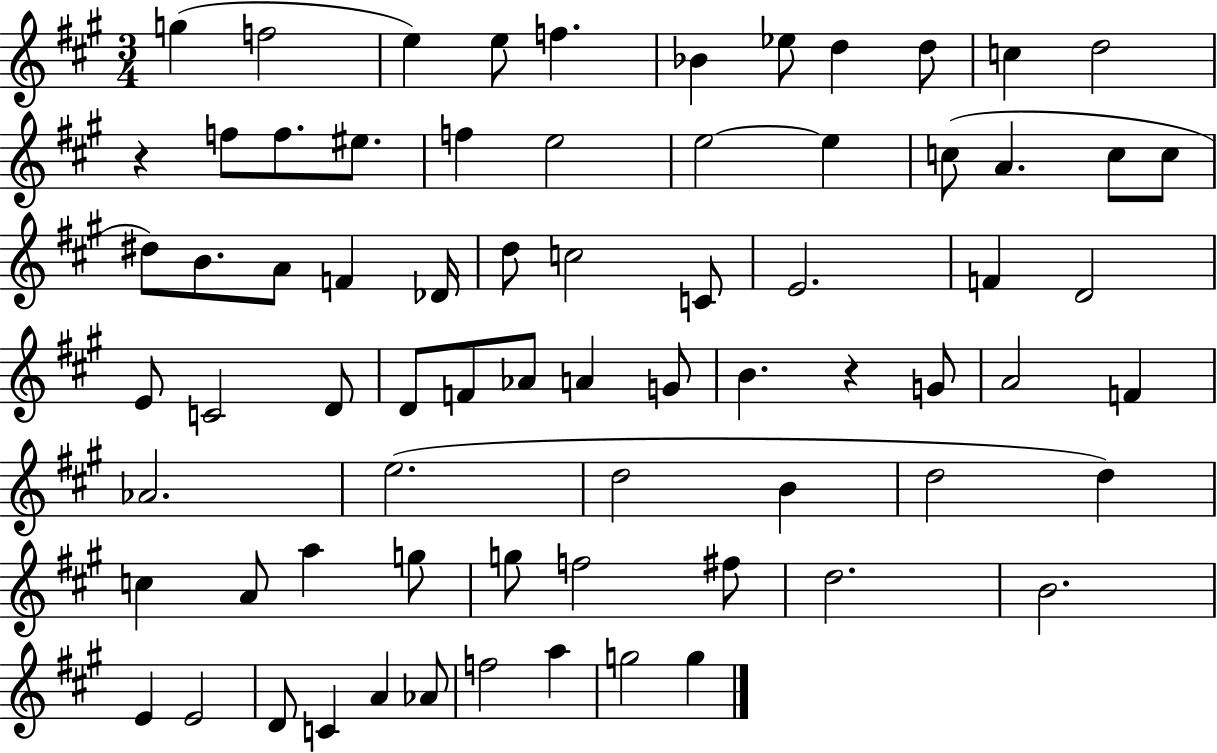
X:1
T:
M:3/4
L:1/8
K:A
(=g2 =f4 | e2) e =f3 | _B2 _e d2 d | =c2 d4 |
z2 =f =f3/2 ^e3/2 | =f2 e4 | e4- e2 | (=c A3 =c =c |
^d) B3/2 A =F2 _D/2 | d =c4 =C | E6 | =F2 D4 |
E =C4 D | D =F _A =A2 =G | B3 z2 =G | A4 =F2 |
_A6 | (e6 | d4 B2 | d4 d2) |
=c2 A a2 =g | =g =f4 ^f | d6 | B6 |
E2 E4 | D =C2 A2 _A | =f4 a2 | =g4 =g2 |]